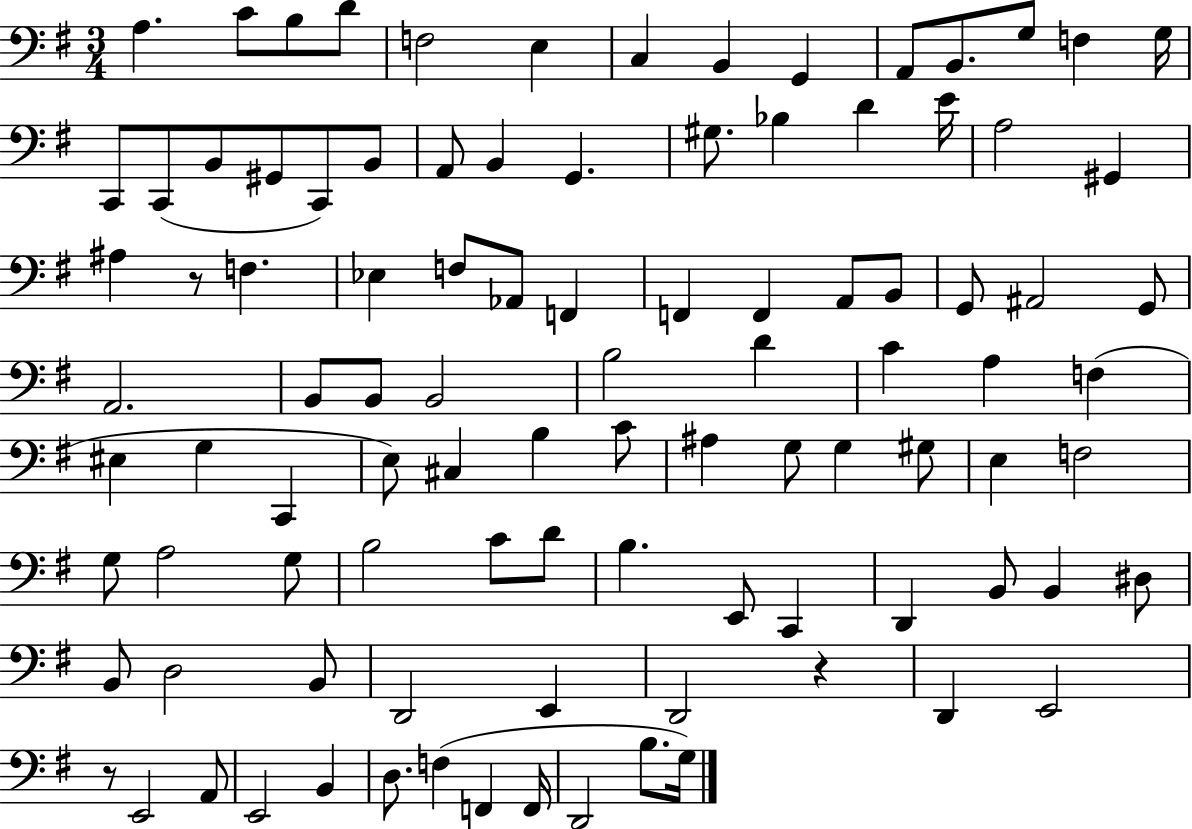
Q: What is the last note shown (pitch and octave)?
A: G3